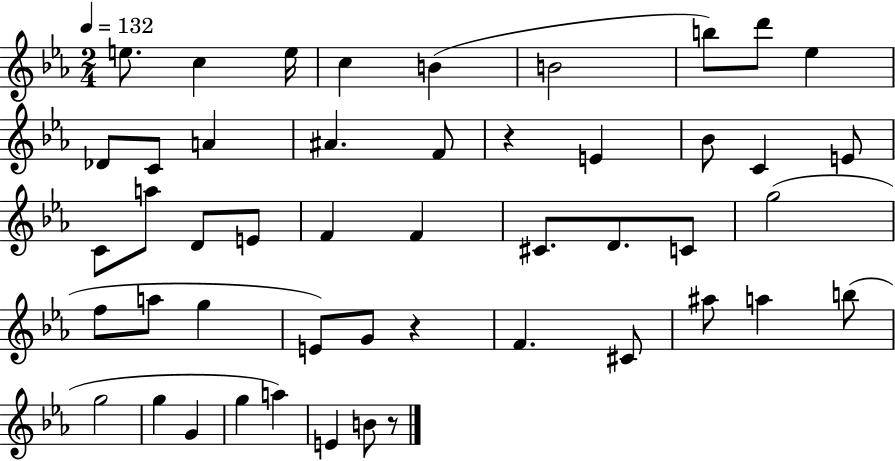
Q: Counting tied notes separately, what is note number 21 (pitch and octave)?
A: D4